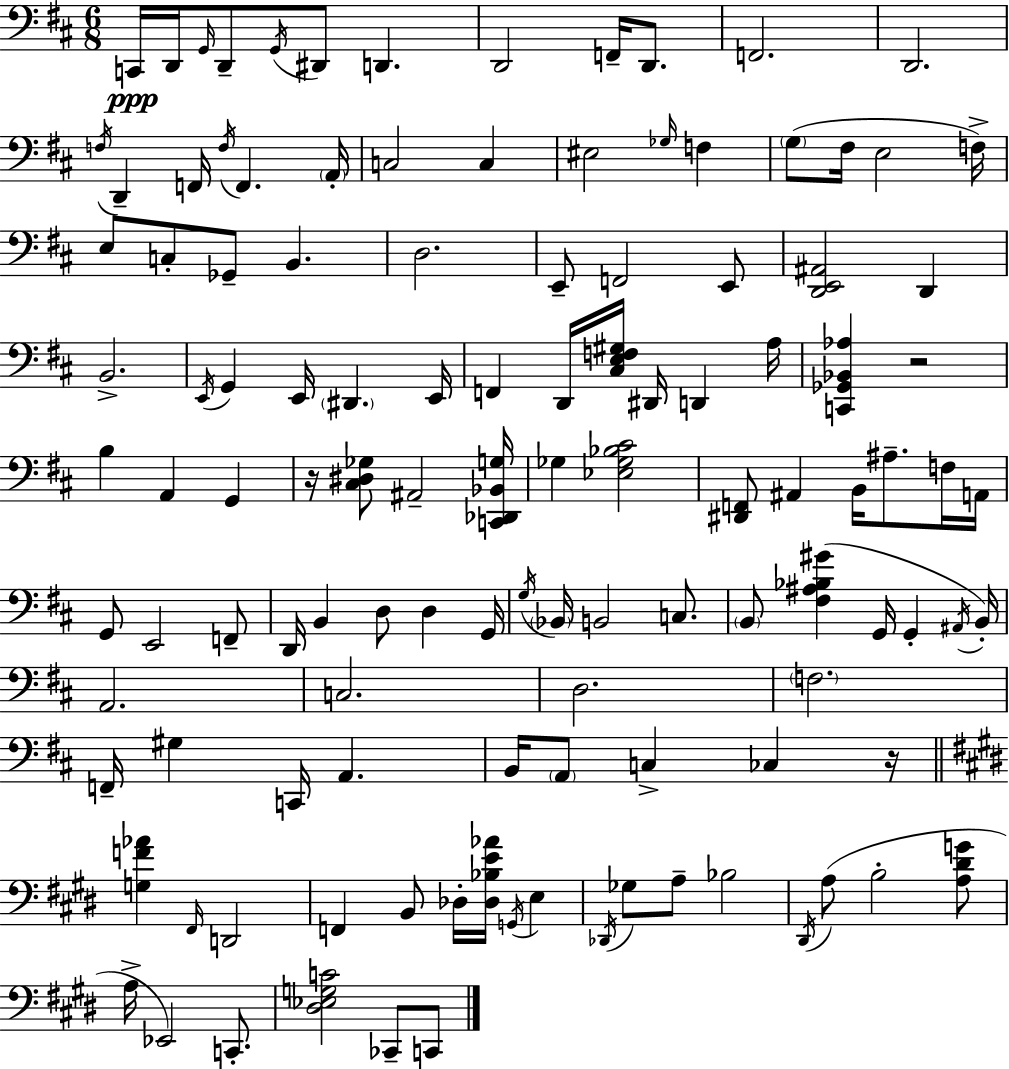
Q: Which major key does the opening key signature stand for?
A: D major